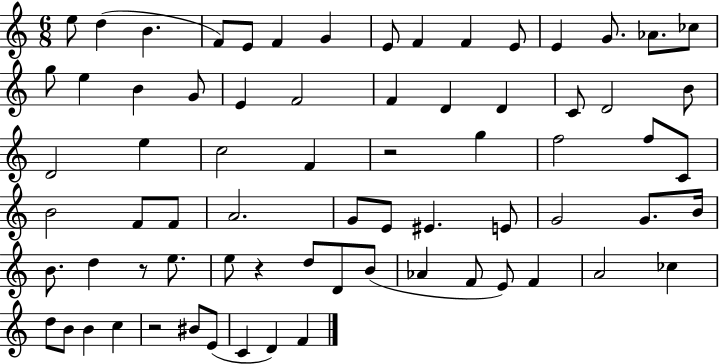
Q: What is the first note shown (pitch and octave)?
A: E5